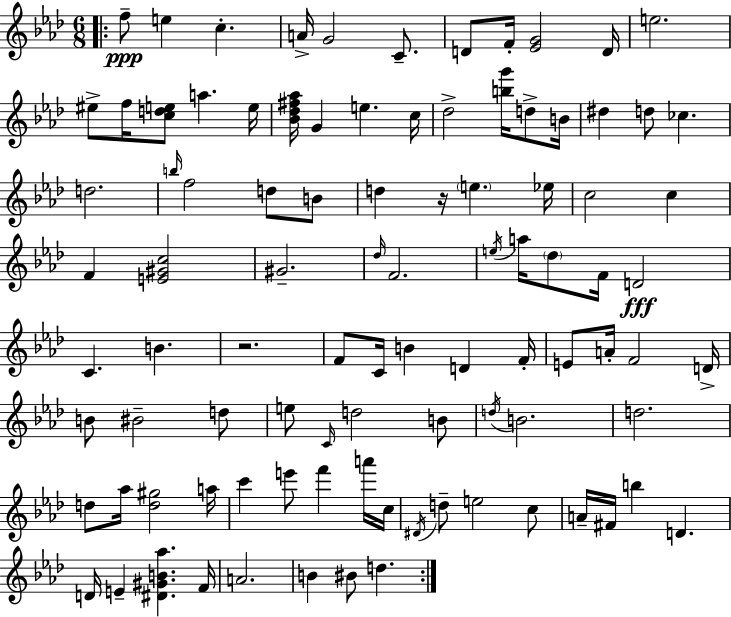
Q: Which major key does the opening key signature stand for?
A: Ab major